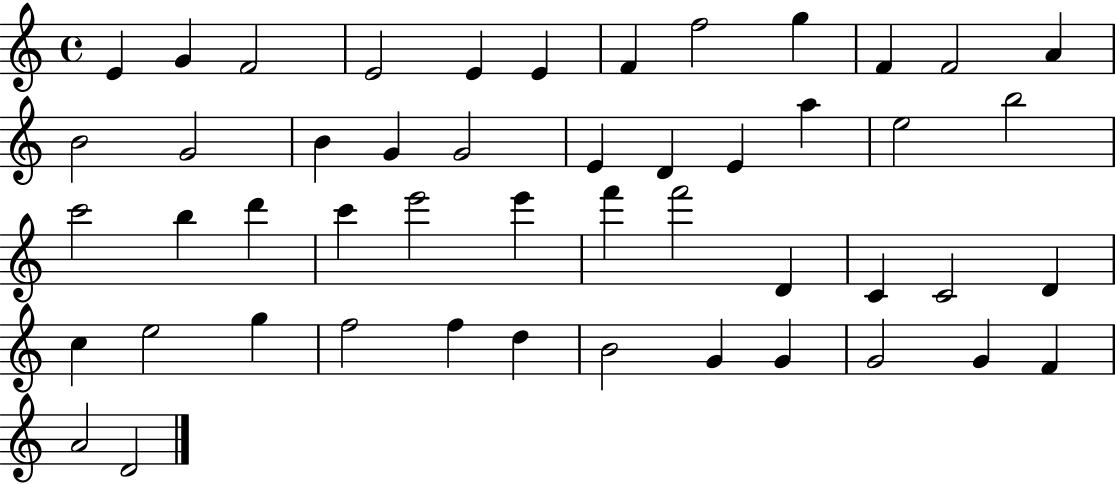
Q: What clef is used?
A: treble